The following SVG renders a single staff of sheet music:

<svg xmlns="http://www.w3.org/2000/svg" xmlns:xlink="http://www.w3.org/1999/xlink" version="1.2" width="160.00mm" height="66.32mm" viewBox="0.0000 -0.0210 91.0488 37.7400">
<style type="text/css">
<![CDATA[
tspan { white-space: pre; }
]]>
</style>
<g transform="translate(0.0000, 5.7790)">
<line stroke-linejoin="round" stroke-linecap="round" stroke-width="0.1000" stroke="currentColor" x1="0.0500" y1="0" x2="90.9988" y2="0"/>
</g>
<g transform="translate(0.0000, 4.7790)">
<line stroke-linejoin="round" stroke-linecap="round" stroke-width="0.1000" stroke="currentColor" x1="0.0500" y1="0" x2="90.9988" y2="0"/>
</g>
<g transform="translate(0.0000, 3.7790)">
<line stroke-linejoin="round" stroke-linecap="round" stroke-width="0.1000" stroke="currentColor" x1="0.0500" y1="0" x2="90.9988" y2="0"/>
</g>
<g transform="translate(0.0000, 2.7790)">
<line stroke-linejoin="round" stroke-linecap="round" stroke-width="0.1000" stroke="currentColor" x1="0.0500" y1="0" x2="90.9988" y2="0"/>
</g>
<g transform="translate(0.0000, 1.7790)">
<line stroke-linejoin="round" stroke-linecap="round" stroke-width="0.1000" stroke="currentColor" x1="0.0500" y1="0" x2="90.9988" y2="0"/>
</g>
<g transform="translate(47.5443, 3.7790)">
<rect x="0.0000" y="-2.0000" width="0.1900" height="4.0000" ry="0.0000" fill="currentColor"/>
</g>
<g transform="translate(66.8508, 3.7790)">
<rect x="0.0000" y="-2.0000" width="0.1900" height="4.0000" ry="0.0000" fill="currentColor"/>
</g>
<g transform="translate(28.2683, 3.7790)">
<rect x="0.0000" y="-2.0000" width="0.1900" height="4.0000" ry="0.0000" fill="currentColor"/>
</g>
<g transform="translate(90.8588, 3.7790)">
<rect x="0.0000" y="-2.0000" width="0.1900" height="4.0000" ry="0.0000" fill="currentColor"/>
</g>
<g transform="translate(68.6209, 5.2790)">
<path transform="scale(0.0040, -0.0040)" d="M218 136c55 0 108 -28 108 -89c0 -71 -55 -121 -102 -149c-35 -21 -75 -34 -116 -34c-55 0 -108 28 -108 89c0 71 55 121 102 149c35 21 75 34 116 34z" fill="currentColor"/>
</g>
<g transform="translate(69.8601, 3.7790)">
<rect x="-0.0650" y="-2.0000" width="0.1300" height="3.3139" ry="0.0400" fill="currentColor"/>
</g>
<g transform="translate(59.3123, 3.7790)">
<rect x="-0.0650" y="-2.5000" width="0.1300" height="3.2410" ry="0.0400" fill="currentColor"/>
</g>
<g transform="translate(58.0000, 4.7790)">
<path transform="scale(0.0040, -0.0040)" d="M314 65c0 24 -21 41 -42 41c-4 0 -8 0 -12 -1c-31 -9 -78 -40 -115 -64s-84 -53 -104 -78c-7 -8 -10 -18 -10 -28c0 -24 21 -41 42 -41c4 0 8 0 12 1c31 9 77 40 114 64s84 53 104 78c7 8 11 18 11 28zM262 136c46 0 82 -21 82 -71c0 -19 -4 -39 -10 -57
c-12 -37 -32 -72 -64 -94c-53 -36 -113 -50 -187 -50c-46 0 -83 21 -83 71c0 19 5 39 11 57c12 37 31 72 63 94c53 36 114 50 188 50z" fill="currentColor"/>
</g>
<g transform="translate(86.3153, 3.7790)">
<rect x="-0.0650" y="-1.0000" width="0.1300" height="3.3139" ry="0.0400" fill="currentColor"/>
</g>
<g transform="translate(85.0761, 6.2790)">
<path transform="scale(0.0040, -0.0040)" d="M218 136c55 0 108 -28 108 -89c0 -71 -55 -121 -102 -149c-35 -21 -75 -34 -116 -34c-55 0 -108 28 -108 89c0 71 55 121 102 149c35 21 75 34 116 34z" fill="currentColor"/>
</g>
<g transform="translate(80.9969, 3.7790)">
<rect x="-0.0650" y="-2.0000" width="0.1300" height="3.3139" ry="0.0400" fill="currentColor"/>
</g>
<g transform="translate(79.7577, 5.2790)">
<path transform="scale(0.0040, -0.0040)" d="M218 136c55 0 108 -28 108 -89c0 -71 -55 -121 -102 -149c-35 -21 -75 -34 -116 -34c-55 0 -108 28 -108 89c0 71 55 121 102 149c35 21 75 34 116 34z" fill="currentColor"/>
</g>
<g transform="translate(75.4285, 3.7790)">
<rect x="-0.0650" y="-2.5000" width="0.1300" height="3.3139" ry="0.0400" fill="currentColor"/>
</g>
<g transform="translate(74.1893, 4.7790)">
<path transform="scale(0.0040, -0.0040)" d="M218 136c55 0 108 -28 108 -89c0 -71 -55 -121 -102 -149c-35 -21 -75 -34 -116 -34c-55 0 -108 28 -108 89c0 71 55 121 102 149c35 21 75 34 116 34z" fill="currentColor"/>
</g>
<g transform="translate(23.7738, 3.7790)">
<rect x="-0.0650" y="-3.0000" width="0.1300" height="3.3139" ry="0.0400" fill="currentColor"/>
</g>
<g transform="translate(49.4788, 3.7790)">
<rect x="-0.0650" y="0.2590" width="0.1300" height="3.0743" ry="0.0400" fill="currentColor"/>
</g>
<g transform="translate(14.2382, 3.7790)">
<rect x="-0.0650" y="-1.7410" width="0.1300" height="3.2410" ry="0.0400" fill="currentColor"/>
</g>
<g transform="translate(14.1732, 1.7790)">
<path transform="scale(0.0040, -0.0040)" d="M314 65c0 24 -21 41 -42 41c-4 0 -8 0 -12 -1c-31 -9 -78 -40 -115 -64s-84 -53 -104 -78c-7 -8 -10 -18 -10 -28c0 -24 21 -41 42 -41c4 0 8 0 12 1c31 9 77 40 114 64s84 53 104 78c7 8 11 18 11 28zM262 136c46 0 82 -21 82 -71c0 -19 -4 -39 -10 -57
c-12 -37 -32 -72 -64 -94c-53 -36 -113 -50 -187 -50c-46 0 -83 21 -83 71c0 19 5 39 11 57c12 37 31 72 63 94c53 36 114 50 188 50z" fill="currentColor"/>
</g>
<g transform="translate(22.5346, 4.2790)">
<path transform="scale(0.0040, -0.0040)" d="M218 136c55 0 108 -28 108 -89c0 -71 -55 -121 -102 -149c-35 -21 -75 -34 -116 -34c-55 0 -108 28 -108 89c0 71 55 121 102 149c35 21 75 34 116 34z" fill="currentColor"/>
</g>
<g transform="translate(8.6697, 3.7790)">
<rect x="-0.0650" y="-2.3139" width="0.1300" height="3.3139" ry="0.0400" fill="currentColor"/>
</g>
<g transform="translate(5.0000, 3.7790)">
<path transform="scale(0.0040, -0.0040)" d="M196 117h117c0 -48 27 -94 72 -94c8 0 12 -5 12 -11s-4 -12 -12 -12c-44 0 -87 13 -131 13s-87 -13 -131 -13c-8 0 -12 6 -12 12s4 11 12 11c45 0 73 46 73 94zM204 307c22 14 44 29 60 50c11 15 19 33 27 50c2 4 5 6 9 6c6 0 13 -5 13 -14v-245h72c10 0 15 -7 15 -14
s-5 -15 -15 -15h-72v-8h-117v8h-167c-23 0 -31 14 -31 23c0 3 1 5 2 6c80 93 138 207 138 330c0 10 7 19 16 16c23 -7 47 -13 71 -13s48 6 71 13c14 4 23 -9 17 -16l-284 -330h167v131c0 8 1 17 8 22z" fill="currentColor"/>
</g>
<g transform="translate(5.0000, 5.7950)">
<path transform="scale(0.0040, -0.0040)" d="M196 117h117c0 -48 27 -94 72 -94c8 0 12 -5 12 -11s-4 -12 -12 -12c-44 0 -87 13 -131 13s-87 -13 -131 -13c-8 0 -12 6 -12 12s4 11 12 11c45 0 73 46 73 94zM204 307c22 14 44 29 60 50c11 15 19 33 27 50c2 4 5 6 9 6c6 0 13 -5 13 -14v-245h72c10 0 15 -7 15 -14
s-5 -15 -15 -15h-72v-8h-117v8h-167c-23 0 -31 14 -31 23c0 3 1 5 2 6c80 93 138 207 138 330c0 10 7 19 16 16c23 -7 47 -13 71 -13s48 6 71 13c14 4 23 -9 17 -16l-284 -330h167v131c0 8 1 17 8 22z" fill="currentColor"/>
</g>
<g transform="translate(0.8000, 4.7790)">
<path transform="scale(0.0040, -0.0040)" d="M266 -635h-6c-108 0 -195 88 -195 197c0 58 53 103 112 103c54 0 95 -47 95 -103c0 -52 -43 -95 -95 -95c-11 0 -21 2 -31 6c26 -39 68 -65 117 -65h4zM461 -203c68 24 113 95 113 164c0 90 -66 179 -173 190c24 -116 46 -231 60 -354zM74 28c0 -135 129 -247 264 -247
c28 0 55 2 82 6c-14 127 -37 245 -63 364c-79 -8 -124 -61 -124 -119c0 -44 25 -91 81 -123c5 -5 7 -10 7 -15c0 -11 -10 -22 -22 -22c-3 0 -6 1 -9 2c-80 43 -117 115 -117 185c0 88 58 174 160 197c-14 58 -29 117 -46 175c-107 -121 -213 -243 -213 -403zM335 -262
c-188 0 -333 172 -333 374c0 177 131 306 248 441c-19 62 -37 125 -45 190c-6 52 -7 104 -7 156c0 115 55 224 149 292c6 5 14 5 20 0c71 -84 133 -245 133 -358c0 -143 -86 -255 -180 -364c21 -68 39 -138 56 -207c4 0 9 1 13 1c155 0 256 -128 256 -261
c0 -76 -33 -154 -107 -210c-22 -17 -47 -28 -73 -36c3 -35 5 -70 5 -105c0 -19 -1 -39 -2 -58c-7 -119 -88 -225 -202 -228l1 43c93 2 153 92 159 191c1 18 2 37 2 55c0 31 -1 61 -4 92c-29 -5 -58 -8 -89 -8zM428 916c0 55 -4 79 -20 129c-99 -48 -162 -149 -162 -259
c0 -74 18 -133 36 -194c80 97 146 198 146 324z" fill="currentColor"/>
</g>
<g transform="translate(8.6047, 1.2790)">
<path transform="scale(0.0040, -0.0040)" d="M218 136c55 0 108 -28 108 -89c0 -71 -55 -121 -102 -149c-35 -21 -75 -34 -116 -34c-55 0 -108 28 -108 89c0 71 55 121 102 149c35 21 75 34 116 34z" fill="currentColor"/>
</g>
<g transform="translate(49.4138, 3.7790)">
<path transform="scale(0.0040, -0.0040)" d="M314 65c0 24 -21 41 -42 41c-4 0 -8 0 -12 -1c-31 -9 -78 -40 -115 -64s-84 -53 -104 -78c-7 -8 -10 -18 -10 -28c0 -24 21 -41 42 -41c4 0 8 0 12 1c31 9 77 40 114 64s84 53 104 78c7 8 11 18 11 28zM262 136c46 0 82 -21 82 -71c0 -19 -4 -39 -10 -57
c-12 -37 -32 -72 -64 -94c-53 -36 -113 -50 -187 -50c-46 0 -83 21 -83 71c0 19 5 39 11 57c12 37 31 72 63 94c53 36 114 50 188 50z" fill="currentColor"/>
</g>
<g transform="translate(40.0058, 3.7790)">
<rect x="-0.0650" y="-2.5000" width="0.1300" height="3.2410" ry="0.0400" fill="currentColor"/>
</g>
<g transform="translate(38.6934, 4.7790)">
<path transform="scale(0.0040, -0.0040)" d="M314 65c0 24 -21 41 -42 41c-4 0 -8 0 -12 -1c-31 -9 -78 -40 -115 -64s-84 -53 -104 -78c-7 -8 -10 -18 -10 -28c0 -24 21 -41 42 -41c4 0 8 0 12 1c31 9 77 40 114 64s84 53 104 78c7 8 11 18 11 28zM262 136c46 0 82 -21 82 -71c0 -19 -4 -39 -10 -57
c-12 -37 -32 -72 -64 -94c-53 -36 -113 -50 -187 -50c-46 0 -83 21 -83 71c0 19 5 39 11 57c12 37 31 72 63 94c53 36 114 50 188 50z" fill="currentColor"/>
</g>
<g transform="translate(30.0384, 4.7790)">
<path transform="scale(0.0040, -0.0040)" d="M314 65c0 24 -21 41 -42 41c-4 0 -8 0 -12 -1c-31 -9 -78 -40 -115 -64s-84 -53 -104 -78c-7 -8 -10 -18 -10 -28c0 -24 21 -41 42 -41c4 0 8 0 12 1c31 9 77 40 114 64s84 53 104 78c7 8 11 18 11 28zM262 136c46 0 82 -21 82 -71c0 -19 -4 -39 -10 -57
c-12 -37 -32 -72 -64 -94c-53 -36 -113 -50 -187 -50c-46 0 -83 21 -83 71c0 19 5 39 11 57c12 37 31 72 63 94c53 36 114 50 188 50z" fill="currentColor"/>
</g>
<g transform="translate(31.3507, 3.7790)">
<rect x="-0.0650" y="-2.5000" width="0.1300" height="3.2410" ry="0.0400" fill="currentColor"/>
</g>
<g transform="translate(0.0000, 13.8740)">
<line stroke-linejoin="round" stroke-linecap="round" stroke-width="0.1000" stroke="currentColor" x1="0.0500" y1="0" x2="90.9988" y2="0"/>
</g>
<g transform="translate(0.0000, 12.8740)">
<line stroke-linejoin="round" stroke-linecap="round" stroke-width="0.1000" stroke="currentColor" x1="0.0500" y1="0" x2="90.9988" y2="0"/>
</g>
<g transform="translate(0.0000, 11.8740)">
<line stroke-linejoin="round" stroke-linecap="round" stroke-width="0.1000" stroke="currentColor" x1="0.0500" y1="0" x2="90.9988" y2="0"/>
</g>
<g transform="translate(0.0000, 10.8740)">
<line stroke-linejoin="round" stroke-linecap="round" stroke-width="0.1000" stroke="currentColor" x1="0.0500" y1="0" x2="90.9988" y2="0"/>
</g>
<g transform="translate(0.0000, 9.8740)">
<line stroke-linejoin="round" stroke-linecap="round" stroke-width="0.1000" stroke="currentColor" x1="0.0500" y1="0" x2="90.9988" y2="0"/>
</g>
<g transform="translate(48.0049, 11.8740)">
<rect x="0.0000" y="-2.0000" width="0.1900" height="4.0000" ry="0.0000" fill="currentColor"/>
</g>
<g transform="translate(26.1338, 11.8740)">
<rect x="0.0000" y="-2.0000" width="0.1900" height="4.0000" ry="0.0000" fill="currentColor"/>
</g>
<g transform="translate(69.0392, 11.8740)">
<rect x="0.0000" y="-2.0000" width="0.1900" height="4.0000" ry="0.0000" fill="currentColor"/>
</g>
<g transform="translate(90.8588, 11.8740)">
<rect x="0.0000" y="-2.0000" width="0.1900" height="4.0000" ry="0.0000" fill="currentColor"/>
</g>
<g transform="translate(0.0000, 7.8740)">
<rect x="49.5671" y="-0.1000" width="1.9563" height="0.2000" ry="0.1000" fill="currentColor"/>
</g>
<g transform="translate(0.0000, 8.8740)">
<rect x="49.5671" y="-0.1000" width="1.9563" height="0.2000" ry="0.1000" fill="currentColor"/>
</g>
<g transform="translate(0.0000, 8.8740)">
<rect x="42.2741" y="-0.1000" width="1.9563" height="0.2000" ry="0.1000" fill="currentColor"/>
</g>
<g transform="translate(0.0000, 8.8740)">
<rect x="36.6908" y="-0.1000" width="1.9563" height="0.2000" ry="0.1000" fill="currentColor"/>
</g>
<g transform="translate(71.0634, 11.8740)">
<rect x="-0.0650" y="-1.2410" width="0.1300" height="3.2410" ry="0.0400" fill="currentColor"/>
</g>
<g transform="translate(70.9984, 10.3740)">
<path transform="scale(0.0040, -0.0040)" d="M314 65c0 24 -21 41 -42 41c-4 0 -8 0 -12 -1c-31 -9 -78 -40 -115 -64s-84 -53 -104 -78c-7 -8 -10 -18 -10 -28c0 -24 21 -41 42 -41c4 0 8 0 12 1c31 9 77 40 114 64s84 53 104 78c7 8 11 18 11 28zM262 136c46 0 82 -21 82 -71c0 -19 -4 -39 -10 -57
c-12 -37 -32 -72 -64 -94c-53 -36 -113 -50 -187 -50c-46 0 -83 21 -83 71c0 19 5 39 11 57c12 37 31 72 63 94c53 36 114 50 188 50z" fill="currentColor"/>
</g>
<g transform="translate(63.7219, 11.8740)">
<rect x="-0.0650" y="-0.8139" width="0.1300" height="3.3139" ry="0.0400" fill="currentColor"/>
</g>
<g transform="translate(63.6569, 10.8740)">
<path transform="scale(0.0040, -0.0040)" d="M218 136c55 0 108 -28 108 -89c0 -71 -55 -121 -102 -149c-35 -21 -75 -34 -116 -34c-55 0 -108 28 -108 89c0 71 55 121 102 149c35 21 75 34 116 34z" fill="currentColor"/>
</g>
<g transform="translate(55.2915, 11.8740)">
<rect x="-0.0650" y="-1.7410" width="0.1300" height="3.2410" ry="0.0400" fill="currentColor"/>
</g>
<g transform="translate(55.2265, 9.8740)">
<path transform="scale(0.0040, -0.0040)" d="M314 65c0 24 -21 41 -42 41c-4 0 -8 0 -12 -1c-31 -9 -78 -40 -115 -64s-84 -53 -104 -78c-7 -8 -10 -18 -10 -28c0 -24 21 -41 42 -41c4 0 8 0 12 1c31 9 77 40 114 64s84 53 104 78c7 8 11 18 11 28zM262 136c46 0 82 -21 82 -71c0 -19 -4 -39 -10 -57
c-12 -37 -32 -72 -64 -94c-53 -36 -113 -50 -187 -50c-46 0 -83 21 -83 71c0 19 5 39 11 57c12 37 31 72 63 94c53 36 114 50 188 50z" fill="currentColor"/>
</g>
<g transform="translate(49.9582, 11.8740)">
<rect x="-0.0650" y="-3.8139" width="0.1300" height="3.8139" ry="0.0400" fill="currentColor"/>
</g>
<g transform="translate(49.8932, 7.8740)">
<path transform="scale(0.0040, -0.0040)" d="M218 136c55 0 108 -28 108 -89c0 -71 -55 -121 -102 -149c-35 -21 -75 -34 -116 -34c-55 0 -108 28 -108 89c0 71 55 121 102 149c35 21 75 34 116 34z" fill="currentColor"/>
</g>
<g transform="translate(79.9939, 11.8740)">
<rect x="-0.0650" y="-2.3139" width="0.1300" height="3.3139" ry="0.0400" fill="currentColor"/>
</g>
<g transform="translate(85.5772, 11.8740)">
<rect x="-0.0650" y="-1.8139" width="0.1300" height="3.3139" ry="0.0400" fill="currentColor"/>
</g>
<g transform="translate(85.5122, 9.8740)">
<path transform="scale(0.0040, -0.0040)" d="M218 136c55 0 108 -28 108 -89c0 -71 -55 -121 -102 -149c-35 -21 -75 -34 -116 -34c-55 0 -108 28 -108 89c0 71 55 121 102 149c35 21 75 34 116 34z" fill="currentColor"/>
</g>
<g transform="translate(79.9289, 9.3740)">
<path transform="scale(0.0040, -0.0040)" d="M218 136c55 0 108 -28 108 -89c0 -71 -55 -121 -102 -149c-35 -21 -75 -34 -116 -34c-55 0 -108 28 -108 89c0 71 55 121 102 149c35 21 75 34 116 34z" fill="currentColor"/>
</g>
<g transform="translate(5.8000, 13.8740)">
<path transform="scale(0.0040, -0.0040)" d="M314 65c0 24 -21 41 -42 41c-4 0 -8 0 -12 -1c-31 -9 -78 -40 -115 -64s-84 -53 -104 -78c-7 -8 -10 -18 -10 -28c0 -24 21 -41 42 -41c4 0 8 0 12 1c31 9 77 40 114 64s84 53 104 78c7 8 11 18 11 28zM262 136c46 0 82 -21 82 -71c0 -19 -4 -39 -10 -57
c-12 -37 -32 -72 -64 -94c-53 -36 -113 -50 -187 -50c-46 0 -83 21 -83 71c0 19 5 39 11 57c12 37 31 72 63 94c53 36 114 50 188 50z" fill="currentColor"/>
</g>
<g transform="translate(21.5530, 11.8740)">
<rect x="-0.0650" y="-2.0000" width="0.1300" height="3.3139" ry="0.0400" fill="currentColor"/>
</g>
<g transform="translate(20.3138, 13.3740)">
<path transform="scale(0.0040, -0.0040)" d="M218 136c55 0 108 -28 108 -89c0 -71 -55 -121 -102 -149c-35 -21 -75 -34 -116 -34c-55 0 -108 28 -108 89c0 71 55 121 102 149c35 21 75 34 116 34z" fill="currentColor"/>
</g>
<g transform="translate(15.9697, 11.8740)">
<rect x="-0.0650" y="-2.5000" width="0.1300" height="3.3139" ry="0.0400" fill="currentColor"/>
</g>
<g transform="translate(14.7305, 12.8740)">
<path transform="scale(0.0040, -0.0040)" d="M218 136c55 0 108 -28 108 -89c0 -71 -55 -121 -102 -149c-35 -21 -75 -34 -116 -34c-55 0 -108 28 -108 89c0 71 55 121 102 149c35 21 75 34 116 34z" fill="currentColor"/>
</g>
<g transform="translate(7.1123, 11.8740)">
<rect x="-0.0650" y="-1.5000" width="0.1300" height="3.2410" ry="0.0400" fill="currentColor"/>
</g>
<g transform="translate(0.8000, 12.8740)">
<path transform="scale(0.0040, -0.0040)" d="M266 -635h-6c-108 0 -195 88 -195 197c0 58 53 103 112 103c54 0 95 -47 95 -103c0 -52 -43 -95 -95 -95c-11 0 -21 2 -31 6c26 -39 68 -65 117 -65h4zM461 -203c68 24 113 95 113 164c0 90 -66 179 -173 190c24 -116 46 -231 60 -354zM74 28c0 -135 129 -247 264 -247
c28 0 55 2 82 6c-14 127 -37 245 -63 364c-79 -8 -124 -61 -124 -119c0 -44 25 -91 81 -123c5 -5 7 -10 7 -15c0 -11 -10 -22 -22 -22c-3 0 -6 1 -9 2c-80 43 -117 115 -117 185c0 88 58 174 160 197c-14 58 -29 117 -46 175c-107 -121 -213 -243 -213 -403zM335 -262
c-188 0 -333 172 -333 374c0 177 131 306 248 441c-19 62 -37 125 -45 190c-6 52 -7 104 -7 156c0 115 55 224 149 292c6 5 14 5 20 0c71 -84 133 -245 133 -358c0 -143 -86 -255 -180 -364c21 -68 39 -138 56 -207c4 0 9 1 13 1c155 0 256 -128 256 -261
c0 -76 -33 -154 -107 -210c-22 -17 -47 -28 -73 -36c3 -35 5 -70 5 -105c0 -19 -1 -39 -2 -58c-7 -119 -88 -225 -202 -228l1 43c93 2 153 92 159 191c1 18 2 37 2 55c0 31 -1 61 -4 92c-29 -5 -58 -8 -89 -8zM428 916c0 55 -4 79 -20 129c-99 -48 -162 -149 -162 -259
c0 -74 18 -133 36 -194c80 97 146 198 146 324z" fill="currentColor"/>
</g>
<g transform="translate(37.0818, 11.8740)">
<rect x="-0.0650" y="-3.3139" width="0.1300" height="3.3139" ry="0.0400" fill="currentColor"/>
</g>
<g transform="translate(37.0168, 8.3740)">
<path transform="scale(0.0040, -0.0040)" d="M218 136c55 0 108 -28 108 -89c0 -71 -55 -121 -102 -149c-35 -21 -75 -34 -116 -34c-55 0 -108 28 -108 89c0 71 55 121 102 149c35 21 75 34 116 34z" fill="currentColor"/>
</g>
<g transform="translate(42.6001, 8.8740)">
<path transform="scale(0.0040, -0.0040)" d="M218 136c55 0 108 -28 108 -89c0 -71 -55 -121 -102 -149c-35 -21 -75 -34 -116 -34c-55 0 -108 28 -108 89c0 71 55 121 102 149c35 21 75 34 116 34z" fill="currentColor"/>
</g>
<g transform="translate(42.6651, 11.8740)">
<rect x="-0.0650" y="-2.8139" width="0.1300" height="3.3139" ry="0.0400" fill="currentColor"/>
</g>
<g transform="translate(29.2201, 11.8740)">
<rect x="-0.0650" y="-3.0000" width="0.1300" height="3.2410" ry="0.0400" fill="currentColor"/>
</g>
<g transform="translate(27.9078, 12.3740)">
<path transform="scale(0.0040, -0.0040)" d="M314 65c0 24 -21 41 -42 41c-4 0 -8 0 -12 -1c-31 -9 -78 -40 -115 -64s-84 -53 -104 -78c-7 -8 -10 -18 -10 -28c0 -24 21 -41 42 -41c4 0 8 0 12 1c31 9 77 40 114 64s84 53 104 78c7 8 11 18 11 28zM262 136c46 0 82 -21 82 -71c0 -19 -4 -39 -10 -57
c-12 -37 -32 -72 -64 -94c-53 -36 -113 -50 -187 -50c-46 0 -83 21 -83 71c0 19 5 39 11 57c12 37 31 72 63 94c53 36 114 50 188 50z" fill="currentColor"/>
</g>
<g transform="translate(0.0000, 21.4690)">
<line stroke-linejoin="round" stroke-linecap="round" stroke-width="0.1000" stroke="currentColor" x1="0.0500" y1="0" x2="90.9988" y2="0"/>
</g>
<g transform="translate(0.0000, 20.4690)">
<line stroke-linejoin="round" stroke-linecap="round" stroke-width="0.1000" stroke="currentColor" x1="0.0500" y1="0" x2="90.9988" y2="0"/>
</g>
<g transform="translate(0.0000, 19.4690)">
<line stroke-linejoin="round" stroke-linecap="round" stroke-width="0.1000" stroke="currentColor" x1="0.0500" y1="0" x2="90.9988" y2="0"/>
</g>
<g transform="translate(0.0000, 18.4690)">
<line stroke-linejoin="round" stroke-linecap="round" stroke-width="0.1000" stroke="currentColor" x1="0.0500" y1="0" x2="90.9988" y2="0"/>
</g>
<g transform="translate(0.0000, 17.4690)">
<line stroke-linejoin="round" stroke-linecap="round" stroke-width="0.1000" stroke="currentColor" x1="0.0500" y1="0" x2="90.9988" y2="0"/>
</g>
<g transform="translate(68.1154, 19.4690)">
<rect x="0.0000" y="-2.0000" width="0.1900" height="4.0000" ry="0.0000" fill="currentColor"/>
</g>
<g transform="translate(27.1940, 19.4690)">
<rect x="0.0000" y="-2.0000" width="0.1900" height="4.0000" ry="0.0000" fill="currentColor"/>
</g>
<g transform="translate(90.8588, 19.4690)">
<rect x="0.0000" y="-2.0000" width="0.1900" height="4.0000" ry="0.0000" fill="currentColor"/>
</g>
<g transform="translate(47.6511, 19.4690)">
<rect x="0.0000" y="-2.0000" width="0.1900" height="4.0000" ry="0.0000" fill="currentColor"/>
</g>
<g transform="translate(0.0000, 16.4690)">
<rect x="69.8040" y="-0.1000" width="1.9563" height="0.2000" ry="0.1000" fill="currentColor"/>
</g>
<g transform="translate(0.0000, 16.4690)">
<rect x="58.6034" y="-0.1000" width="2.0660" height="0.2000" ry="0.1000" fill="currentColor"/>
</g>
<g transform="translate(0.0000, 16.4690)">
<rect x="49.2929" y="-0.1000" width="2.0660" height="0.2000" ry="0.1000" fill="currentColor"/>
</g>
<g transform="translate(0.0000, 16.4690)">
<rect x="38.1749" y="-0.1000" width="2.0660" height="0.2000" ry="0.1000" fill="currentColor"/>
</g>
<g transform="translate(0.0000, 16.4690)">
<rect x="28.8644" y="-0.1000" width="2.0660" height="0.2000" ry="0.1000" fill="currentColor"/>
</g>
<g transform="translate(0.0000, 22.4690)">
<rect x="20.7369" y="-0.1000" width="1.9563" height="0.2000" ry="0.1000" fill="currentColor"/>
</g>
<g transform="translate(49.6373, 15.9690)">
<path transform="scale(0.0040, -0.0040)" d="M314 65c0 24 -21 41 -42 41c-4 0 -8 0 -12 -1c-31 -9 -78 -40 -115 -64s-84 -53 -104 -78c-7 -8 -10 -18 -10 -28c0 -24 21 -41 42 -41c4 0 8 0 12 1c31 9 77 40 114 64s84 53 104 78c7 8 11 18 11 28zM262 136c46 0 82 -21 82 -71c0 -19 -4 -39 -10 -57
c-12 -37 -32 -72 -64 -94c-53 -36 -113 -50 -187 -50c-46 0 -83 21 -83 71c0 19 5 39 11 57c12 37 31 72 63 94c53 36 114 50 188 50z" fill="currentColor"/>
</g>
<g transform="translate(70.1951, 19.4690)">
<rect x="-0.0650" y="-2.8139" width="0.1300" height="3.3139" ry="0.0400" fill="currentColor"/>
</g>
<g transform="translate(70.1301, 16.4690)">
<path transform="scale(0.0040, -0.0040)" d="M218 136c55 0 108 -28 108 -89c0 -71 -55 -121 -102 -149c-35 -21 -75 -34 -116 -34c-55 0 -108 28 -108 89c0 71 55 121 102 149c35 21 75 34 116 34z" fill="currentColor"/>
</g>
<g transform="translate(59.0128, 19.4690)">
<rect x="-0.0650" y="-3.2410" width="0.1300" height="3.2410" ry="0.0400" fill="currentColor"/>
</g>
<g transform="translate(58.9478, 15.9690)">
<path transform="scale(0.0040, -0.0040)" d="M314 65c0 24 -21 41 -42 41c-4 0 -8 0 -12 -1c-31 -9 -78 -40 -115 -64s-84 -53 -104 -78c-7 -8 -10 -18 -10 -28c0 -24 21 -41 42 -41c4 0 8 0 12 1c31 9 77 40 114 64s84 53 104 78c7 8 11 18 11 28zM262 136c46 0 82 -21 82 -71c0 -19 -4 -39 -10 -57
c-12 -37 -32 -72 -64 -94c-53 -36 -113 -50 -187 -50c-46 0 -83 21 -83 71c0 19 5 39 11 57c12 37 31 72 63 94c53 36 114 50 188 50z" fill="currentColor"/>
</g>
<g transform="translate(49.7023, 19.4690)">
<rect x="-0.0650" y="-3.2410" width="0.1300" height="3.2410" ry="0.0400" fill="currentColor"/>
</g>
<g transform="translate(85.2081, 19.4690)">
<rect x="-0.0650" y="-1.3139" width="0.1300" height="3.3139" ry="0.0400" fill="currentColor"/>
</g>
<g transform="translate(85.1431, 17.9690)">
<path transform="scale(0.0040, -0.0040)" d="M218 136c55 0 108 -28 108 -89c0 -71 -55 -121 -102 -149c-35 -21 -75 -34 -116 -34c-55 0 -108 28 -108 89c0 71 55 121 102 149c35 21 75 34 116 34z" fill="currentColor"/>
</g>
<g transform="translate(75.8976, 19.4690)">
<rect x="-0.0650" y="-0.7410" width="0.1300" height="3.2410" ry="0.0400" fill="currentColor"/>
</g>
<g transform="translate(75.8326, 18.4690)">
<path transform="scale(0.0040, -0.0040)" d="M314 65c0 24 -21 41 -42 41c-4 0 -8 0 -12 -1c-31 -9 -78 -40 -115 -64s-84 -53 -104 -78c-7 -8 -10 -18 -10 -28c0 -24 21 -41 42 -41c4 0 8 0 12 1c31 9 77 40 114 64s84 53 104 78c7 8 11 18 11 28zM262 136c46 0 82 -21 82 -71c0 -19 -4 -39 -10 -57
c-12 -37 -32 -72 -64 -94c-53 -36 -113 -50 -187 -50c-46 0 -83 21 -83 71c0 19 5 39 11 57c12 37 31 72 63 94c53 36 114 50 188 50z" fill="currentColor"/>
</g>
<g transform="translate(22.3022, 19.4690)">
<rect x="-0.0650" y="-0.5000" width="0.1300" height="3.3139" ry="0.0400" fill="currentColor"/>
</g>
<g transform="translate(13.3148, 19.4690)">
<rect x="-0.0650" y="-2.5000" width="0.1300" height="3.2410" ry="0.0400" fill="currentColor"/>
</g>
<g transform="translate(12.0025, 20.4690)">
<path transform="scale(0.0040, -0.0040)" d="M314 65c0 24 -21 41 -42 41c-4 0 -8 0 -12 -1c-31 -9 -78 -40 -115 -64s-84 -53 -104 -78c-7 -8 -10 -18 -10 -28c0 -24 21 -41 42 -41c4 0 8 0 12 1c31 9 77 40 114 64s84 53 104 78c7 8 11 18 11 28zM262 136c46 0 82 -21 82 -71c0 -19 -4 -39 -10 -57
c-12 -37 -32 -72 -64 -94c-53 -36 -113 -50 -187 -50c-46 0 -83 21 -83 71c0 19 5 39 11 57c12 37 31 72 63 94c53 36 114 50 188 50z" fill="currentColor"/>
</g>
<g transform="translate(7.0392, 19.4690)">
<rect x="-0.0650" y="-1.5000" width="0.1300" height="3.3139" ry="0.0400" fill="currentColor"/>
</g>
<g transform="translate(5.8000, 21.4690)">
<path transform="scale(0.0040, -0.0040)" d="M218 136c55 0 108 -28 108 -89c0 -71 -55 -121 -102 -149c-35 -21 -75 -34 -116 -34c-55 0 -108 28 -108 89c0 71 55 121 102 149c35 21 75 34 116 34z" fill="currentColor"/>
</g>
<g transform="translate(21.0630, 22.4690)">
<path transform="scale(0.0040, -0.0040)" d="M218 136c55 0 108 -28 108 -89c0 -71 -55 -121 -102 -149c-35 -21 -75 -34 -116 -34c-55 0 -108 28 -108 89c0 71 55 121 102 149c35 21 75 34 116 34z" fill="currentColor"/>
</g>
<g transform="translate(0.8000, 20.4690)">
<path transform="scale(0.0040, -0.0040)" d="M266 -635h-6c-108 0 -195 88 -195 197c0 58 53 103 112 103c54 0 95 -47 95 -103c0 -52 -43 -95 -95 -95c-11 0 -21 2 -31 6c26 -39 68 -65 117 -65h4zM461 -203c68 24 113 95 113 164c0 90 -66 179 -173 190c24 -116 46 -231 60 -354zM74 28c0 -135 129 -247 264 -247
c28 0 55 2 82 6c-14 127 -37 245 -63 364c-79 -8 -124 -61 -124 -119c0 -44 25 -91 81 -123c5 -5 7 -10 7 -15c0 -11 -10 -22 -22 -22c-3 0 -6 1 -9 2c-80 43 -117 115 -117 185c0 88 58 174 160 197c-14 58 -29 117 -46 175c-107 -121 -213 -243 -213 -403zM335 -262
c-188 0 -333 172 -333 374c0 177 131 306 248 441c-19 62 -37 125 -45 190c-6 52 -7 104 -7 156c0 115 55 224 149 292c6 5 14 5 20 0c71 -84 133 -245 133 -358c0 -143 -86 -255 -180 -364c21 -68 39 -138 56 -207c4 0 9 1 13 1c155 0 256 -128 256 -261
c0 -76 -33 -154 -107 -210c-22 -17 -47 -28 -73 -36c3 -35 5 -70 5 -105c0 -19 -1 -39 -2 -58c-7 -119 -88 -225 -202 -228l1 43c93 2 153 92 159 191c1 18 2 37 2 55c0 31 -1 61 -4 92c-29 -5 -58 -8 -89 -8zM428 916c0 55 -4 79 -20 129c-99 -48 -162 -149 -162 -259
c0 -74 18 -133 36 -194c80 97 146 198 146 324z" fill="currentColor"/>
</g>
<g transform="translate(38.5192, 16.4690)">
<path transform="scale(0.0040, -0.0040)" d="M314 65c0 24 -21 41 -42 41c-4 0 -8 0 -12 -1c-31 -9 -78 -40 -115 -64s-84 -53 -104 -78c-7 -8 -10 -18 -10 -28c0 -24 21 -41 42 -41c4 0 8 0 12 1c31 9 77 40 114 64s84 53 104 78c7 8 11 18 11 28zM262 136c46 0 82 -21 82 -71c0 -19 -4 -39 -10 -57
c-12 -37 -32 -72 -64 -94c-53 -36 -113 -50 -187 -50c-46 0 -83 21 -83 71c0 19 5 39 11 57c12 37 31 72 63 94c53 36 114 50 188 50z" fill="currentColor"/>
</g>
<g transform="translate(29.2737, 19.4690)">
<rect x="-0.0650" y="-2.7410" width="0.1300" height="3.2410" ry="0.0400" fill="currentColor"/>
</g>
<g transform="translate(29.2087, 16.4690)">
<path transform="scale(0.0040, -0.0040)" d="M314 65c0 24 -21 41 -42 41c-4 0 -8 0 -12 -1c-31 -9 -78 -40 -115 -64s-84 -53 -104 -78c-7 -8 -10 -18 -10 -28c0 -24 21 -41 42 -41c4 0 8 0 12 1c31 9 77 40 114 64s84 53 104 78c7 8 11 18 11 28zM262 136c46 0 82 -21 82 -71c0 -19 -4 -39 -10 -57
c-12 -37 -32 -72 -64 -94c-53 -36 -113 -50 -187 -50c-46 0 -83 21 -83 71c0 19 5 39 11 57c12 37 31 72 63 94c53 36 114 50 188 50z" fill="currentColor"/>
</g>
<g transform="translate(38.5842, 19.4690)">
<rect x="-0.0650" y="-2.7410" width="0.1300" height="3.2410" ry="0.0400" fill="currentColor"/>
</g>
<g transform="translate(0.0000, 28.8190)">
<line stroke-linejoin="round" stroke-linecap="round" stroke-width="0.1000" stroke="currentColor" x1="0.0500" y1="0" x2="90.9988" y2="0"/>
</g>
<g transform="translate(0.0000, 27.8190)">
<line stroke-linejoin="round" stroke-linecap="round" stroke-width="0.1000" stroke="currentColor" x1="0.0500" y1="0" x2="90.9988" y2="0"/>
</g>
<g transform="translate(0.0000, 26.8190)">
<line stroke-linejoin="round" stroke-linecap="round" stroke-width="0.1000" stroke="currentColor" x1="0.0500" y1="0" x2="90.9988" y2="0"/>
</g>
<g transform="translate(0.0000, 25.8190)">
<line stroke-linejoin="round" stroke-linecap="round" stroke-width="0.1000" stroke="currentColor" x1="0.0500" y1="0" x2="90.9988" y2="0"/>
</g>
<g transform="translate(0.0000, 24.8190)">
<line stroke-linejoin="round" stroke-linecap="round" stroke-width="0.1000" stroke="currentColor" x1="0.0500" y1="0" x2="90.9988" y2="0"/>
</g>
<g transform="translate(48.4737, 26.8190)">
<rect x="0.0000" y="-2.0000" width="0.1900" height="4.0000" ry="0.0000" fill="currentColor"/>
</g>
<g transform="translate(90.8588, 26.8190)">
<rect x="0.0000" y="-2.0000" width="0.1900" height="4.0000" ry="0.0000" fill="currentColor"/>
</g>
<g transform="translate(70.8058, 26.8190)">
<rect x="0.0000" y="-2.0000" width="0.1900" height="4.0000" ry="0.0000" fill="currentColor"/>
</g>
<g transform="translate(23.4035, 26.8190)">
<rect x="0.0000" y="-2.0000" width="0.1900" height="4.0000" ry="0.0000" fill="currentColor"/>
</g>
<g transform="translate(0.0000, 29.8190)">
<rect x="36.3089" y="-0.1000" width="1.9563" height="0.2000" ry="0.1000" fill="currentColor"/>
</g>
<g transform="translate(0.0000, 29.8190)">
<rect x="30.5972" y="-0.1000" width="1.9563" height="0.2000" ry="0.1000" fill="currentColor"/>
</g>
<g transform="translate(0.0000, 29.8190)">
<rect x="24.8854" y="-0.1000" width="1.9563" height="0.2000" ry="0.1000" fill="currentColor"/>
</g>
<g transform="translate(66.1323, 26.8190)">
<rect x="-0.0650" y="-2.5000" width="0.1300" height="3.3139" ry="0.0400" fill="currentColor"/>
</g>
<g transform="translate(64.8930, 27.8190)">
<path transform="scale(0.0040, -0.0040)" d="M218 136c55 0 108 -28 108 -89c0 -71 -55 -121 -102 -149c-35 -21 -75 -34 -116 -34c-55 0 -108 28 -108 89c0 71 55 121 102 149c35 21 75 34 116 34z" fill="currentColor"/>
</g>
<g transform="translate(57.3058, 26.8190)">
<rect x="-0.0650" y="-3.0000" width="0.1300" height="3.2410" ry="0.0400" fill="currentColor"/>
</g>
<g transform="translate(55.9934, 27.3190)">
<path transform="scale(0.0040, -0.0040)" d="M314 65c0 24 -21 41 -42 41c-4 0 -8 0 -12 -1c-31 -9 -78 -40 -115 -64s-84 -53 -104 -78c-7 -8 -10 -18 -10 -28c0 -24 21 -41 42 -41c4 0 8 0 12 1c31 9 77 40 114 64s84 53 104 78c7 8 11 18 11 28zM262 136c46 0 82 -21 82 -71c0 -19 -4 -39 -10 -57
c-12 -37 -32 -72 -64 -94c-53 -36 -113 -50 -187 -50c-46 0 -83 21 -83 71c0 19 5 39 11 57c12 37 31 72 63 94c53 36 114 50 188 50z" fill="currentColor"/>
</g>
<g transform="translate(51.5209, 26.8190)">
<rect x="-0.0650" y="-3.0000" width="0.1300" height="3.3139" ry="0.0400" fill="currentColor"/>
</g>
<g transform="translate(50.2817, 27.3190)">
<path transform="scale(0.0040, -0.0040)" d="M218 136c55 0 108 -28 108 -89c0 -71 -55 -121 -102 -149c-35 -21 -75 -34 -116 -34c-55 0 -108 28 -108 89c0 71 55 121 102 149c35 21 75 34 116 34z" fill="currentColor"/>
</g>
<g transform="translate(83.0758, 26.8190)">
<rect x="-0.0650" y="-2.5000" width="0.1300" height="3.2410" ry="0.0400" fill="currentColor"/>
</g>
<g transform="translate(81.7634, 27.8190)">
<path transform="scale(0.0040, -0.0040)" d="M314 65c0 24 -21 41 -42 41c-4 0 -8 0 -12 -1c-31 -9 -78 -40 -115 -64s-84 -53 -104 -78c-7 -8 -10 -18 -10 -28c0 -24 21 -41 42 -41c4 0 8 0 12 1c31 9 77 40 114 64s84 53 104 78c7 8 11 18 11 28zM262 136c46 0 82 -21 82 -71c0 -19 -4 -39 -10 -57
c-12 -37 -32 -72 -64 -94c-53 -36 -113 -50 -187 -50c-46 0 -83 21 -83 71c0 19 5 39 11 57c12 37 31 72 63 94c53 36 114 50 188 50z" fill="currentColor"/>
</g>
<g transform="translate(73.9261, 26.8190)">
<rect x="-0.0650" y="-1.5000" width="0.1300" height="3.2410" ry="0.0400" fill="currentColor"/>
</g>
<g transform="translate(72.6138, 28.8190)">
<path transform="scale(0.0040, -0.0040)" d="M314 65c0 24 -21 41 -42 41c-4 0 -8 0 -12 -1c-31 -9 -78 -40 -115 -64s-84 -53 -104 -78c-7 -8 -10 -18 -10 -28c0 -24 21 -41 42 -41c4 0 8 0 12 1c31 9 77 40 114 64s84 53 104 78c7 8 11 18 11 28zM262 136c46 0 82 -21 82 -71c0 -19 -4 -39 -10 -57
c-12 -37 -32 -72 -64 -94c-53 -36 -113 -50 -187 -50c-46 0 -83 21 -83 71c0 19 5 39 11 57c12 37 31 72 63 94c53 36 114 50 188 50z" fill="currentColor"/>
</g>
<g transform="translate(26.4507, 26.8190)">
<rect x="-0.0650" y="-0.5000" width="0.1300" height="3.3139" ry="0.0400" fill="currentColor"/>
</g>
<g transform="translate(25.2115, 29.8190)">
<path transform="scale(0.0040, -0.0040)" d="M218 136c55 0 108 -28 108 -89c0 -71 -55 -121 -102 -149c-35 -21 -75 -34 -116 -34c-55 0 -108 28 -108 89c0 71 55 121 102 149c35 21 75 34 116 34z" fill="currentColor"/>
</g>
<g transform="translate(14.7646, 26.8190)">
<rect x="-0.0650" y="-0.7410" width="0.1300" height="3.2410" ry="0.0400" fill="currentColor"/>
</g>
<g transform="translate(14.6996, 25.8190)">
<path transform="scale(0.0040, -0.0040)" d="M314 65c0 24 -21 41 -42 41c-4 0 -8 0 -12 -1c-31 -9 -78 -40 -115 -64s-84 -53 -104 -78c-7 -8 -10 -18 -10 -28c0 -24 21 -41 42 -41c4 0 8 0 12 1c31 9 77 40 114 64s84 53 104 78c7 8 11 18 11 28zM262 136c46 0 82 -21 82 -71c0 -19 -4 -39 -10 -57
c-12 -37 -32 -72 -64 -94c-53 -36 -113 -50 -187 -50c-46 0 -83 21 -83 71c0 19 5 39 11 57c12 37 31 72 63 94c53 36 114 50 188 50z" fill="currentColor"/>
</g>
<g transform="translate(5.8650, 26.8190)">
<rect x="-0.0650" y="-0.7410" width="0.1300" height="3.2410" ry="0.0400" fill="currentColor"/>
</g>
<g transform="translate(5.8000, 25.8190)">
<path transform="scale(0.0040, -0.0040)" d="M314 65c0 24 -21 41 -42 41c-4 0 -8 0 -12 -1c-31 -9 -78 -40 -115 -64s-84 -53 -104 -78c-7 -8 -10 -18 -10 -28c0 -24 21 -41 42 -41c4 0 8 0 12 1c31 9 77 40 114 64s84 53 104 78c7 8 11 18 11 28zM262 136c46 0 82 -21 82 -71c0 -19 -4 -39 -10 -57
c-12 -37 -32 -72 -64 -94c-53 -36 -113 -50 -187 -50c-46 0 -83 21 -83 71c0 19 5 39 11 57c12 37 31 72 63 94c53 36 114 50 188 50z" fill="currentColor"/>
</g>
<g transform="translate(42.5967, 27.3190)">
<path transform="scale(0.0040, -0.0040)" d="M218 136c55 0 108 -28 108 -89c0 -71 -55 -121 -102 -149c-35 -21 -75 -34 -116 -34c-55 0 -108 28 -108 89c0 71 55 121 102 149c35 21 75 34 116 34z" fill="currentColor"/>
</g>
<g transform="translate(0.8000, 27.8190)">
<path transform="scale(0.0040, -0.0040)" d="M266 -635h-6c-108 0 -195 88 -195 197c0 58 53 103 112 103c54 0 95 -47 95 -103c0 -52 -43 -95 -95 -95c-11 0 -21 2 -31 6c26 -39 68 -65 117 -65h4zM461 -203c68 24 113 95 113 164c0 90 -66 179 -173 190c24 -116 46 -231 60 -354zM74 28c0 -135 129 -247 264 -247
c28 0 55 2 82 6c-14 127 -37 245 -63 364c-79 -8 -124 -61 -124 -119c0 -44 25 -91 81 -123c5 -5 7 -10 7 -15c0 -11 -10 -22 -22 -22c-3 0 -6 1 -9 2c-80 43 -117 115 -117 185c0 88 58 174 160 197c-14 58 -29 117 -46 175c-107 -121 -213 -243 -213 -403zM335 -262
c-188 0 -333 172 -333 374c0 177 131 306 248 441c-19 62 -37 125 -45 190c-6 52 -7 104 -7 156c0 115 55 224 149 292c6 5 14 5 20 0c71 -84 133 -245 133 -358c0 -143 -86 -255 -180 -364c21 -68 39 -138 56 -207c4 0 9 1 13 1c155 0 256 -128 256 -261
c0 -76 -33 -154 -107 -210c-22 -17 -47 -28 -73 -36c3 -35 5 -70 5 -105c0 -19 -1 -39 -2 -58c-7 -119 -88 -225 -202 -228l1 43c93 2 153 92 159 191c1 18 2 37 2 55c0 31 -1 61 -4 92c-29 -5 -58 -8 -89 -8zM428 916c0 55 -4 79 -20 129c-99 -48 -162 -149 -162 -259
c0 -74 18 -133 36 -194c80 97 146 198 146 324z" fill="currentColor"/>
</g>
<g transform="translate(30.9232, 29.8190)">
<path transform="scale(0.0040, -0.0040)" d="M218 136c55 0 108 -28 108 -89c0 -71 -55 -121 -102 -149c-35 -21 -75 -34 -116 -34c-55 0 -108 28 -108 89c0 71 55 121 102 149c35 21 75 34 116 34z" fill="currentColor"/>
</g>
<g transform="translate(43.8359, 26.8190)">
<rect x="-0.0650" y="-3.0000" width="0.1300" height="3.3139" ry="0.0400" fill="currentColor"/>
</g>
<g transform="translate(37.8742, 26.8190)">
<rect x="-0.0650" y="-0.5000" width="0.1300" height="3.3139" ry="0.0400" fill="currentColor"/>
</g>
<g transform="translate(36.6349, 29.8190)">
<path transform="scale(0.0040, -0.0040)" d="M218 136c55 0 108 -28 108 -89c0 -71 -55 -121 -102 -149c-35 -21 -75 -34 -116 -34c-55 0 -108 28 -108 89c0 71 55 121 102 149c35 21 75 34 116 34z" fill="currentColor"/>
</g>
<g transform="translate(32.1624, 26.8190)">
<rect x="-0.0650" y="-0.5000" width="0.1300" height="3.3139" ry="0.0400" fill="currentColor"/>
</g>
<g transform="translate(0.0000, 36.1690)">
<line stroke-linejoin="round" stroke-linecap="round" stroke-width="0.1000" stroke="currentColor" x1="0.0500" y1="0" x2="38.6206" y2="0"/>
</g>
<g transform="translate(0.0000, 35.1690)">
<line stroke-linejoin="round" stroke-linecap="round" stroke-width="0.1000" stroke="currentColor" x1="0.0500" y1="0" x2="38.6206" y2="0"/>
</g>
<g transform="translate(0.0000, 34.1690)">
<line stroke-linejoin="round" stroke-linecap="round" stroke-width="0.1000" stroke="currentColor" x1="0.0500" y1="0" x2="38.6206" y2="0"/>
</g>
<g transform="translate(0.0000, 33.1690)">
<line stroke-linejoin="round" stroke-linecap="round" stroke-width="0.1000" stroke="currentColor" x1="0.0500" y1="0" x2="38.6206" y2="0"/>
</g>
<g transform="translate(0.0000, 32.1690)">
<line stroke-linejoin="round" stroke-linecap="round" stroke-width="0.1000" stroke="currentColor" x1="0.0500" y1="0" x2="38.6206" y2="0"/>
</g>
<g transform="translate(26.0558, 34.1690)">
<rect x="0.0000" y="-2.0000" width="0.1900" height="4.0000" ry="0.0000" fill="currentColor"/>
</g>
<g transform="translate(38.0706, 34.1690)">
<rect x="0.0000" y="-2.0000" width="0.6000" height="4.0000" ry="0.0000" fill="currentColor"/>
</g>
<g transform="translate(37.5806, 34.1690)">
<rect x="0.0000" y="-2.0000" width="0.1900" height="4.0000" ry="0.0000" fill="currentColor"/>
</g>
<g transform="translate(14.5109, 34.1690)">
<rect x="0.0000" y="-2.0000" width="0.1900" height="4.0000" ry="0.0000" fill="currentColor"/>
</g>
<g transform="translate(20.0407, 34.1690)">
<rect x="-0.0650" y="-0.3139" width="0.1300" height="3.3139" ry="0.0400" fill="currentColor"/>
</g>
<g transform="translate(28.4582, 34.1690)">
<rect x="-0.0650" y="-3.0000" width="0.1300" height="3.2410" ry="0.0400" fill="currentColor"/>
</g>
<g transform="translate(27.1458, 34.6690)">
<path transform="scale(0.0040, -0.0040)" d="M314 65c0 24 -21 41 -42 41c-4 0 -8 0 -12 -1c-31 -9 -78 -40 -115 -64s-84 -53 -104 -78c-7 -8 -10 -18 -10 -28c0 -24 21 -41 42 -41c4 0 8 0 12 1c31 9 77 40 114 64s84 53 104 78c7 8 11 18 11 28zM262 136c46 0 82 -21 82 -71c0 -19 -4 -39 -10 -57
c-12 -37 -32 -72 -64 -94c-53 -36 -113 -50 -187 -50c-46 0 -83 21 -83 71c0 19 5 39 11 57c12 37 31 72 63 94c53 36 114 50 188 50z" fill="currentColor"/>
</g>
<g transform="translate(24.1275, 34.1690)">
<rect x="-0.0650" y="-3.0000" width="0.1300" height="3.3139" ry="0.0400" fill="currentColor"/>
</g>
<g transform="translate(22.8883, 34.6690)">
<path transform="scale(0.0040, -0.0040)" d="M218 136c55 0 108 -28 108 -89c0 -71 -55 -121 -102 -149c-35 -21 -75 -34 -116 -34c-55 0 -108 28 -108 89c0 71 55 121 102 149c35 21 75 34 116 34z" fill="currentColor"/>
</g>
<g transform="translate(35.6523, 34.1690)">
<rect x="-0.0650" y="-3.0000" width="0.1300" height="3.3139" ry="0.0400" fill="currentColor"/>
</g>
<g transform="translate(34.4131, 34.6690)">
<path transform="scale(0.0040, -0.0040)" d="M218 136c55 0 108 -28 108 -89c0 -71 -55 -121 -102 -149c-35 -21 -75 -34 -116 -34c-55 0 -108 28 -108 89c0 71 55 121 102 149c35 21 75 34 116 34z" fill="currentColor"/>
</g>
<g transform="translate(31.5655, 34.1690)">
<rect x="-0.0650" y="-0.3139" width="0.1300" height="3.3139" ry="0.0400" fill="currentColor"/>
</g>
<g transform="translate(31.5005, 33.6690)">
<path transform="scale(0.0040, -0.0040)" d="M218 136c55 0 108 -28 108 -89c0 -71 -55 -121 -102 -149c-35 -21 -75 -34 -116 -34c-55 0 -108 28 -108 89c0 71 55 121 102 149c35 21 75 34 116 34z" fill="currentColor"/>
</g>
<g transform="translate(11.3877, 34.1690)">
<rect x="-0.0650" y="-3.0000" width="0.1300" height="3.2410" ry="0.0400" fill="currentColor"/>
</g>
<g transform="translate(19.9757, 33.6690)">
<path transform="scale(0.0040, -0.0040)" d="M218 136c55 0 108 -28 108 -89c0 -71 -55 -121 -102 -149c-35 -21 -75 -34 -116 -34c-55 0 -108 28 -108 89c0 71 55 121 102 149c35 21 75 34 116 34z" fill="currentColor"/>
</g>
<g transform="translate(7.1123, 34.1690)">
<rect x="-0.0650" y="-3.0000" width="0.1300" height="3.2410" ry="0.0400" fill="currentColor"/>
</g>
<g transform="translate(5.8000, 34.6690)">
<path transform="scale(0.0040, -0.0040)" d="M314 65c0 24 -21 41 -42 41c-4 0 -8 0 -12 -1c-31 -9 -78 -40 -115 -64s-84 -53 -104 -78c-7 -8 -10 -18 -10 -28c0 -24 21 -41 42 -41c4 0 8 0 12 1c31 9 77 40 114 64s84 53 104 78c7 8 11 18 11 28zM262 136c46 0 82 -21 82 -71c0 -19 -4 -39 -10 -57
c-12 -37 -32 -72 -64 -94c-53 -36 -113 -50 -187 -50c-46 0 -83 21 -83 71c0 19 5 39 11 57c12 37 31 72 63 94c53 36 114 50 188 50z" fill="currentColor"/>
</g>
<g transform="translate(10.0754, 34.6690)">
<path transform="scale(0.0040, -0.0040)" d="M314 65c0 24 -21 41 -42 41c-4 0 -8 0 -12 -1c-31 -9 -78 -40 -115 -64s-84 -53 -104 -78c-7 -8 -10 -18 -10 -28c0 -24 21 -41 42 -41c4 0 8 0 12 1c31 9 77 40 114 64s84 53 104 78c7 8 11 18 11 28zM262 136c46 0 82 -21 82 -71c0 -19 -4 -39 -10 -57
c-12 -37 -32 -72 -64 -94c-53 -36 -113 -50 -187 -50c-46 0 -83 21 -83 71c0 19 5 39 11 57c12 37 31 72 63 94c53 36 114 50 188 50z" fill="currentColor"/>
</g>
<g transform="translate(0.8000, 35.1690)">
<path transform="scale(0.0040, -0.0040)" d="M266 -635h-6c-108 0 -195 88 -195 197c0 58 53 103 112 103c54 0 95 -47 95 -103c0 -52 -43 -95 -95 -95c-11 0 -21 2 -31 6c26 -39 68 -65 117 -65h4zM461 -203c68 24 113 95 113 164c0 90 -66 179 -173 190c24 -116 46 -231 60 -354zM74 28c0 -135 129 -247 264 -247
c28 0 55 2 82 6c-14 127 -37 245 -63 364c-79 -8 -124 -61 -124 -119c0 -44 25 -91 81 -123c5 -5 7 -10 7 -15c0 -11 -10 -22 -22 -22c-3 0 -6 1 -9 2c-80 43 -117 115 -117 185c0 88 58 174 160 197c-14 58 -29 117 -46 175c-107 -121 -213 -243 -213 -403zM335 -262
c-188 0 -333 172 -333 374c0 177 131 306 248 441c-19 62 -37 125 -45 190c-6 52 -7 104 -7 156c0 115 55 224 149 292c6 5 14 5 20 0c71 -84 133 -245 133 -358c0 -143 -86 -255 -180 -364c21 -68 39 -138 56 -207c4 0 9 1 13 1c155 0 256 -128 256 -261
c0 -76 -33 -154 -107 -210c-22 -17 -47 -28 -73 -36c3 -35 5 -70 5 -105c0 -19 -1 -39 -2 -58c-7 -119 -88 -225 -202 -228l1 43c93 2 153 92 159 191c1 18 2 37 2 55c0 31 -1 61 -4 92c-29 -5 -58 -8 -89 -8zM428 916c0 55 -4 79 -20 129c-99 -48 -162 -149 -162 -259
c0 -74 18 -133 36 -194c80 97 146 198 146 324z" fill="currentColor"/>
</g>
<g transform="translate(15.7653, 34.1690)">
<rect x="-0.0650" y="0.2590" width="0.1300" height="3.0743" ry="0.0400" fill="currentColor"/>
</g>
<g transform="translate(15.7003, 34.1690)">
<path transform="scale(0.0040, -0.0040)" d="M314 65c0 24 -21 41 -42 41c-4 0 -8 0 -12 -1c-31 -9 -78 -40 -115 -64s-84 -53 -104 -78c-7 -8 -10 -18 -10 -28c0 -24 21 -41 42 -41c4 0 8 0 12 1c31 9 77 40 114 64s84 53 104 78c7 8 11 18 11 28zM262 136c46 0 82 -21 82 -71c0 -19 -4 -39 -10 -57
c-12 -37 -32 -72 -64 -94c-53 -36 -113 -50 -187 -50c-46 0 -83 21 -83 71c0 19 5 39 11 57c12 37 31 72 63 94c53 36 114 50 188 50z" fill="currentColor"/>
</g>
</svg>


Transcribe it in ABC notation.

X:1
T:
M:4/4
L:1/8
K:C
g2 f4 A2 | G4 G4 | B4 G4 | F2 G2 F2 D2 |
E4 G2 F2 | A4 b2 a2 | c'2 f4 d2 | e4 g2 f2 |
E2 G4 C2 | a4 a4 | b4 b4 | a2 d4 e2 |
d4 d4 | C2 C2 C2 A2 | A2 A4 G2 | E4 G4 |
A4 A4 | B4 c2 A2 | A4 c2 A2 |]